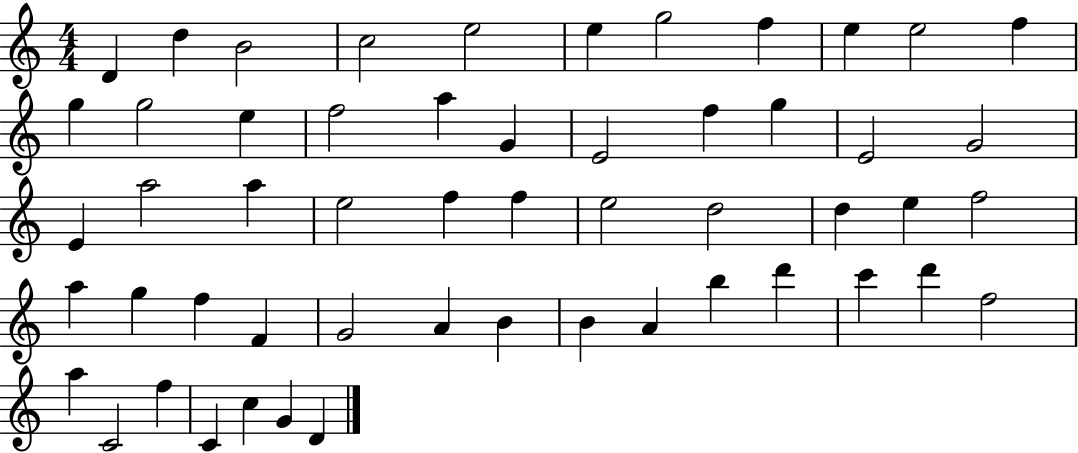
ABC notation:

X:1
T:
M:4/4
L:1/8
K:C
D2 d2 B4 | c4 e4 | e2 g4 f2 | e2 e4 f2 |
g2 g4 e2 | f4 a2 G2 | E4 f2 g2 | E4 G4 |
E2 a4 a2 | e4 f2 f2 | e4 d4 | d2 e2 f4 |
a2 g2 f2 F2 | G4 A2 B2 | B2 A2 b2 d'2 | c'2 d'2 f4 |
a2 C4 f2 | C2 c2 G2 D2 |]